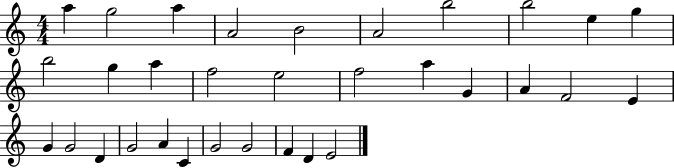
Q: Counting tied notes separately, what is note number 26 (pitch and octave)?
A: A4